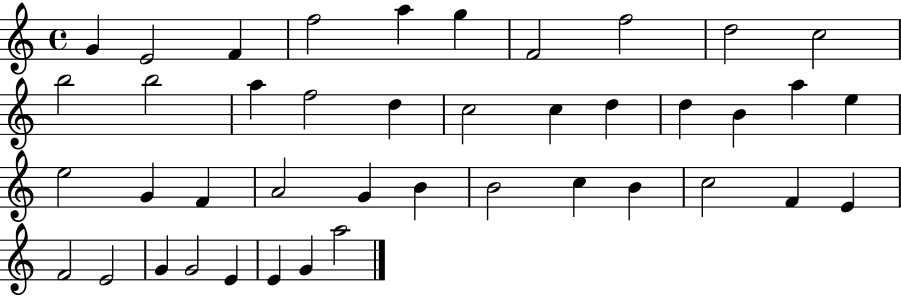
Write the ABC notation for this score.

X:1
T:
M:C
L:1/8
K:C
G2 E4 F2 | f4 a2 g2 | F4 f4 | d4 c4 |
b4 b4 | a2 f4 d2 | c4 c2 d2 | d2 B2 a2 e2 |
e4 G2 F2 | A4 G2 B2 | B4 c2 B2 | c4 F2 E2 |
F4 E4 | G2 G4 E2 | E2 G2 a4 |]